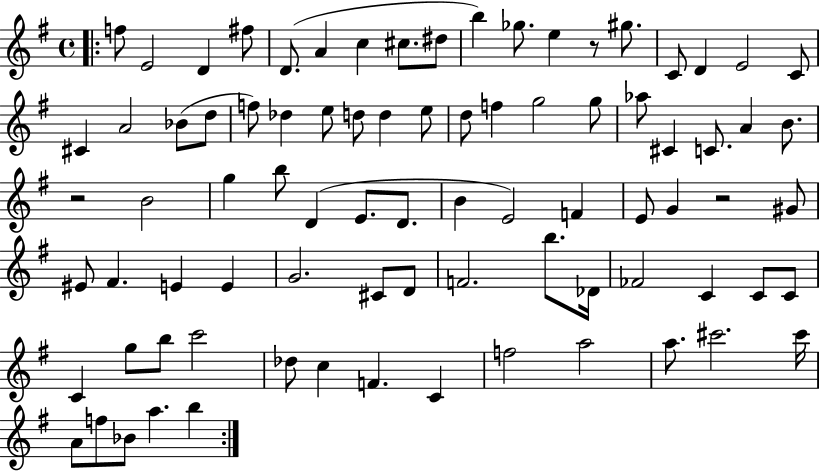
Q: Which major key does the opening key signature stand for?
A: G major